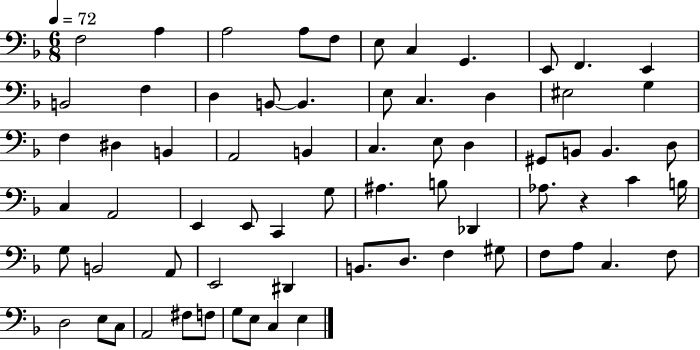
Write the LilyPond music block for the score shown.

{
  \clef bass
  \numericTimeSignature
  \time 6/8
  \key f \major
  \tempo 4 = 72
  f2 a4 | a2 a8 f8 | e8 c4 g,4. | e,8 f,4. e,4 | \break b,2 f4 | d4 b,8~ b,4. | e8 c4. d4 | eis2 g4 | \break f4 dis4 b,4 | a,2 b,4 | c4. e8 d4 | gis,8 b,8 b,4. d8 | \break c4 a,2 | e,4 e,8 c,4 g8 | ais4. b8 des,4 | aes8. r4 c'4 b16 | \break g8 b,2 a,8 | e,2 dis,4 | b,8. d8. f4 gis8 | f8 a8 c4. f8 | \break d2 e8 c8 | a,2 fis8 f8 | g8 e8 c4 e4 | \bar "|."
}